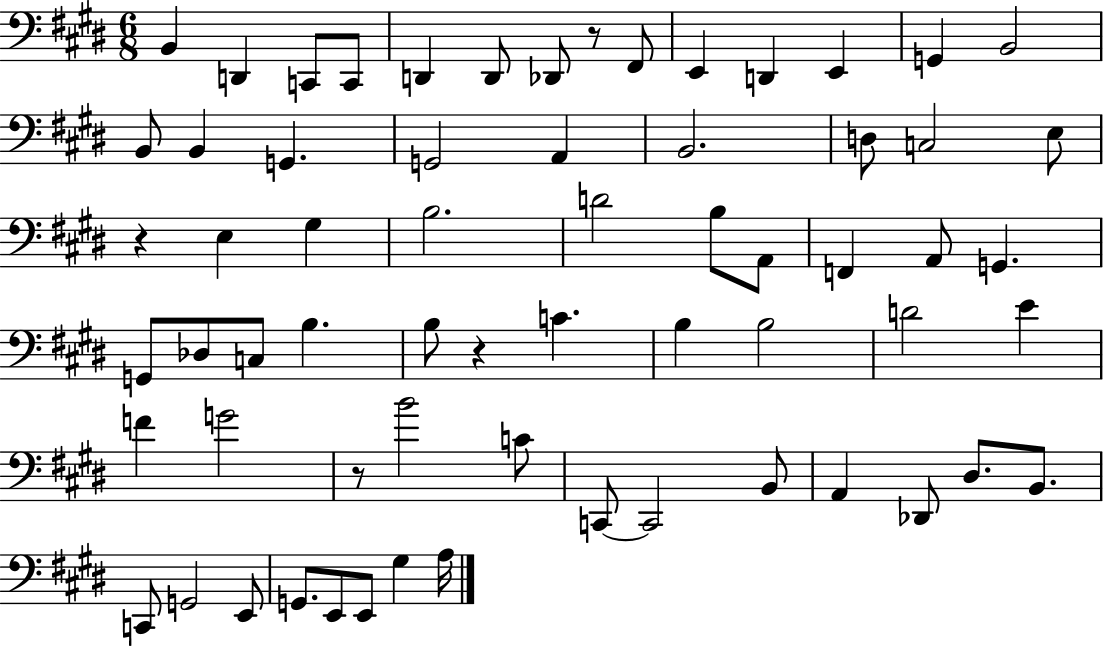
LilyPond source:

{
  \clef bass
  \numericTimeSignature
  \time 6/8
  \key e \major
  b,4 d,4 c,8 c,8 | d,4 d,8 des,8 r8 fis,8 | e,4 d,4 e,4 | g,4 b,2 | \break b,8 b,4 g,4. | g,2 a,4 | b,2. | d8 c2 e8 | \break r4 e4 gis4 | b2. | d'2 b8 a,8 | f,4 a,8 g,4. | \break g,8 des8 c8 b4. | b8 r4 c'4. | b4 b2 | d'2 e'4 | \break f'4 g'2 | r8 b'2 c'8 | c,8~ c,2 b,8 | a,4 des,8 dis8. b,8. | \break c,8 g,2 e,8 | g,8. e,8 e,8 gis4 a16 | \bar "|."
}